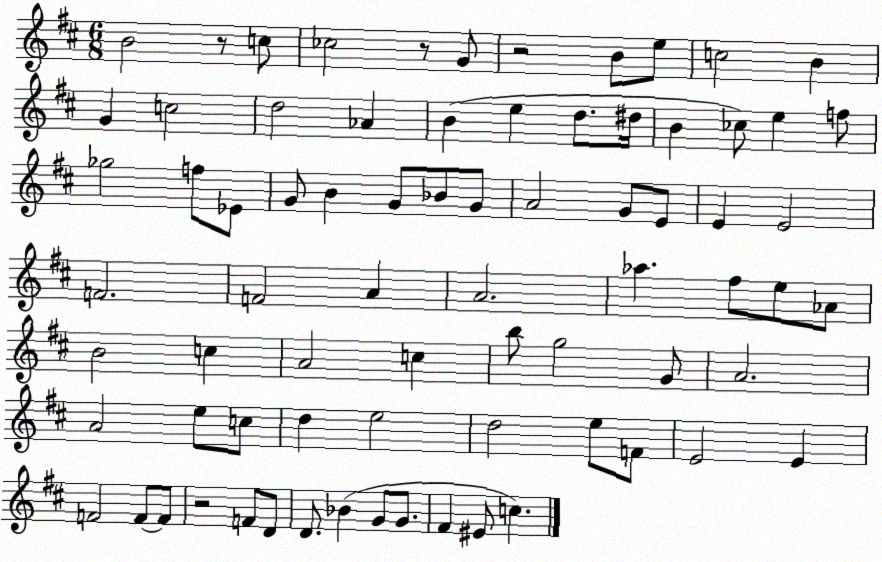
X:1
T:
M:6/8
L:1/8
K:D
B4 z =c | _c4 z G | z4 B e | =c4 B2 |
G2 =c4 | d4 _A2 | (B2 e2 d3/2 ^d/2 | B2 _c) e2 =f |
_g4 =f _E | G B2 G _B G | A4 G E | E2 E4 |
=F6 | =F4 A2 | A6 | _a3 f e _A |
B4 =c2 | A4 =c2 | b g4 G | A6 |
A4 e =c | d2 e4 | d4 e =F | E4 E2 |
=F4 =F- =F | z4 =F D | D3/2 (_B2 G G3/2 | F2 ^E =c3) |]